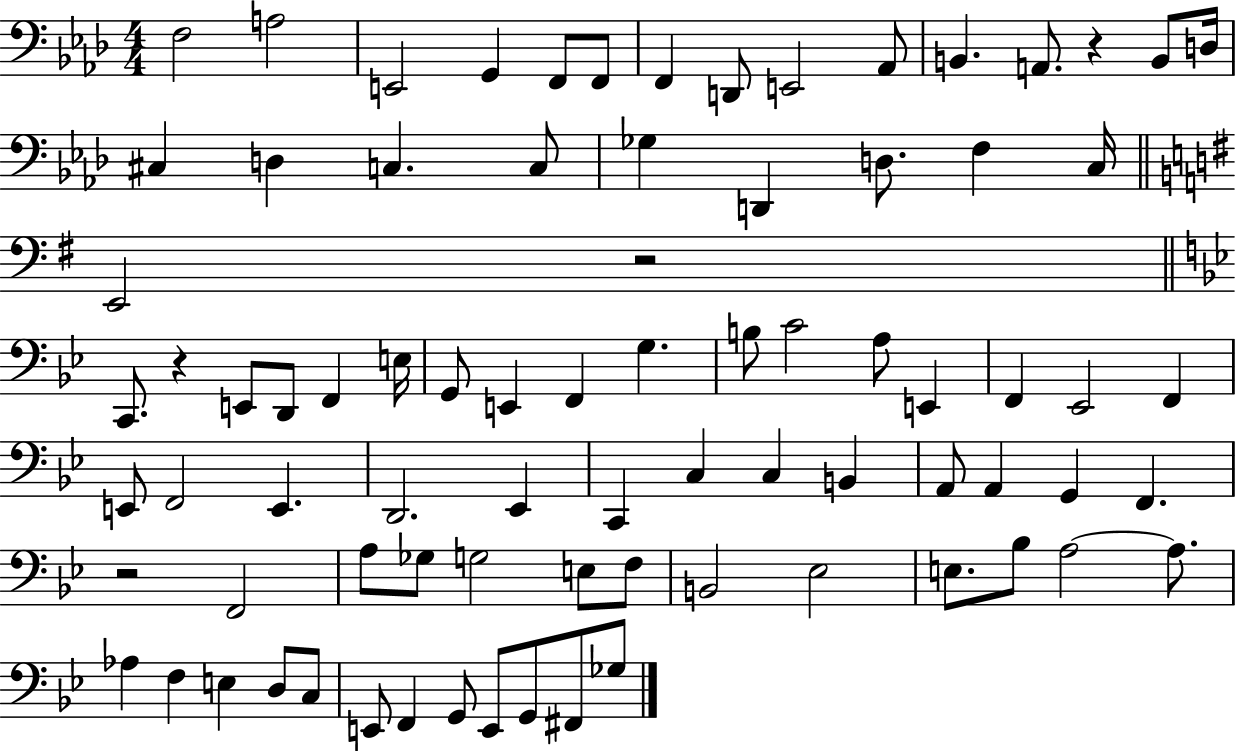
{
  \clef bass
  \numericTimeSignature
  \time 4/4
  \key aes \major
  f2 a2 | e,2 g,4 f,8 f,8 | f,4 d,8 e,2 aes,8 | b,4. a,8. r4 b,8 d16 | \break cis4 d4 c4. c8 | ges4 d,4 d8. f4 c16 | \bar "||" \break \key e \minor e,2 r2 | \bar "||" \break \key g \minor c,8. r4 e,8 d,8 f,4 e16 | g,8 e,4 f,4 g4. | b8 c'2 a8 e,4 | f,4 ees,2 f,4 | \break e,8 f,2 e,4. | d,2. ees,4 | c,4 c4 c4 b,4 | a,8 a,4 g,4 f,4. | \break r2 f,2 | a8 ges8 g2 e8 f8 | b,2 ees2 | e8. bes8 a2~ a8. | \break aes4 f4 e4 d8 c8 | e,8 f,4 g,8 e,8 g,8 fis,8 ges8 | \bar "|."
}